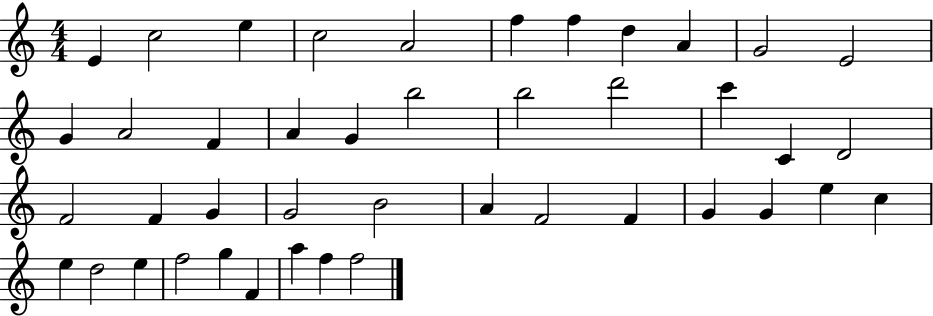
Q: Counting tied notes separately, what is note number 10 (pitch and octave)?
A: G4